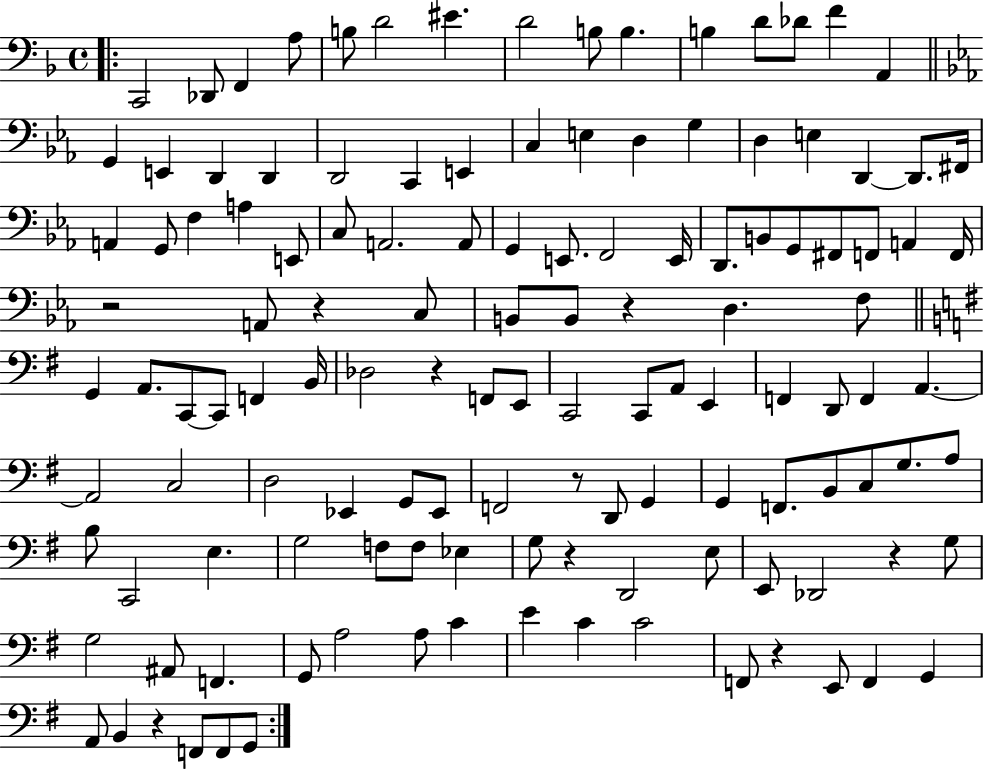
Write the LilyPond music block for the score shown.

{
  \clef bass
  \time 4/4
  \defaultTimeSignature
  \key f \major
  \repeat volta 2 { \bar ".|:" c,2 des,8 f,4 a8 | b8 d'2 eis'4. | d'2 b8 b4. | b4 d'8 des'8 f'4 a,4 | \break \bar "||" \break \key c \minor g,4 e,4 d,4 d,4 | d,2 c,4 e,4 | c4 e4 d4 g4 | d4 e4 d,4~ d,8. fis,16 | \break a,4 g,8 f4 a4 e,8 | c8 a,2. a,8 | g,4 e,8. f,2 e,16 | d,8. b,8 g,8 fis,8 f,8 a,4 f,16 | \break r2 a,8 r4 c8 | b,8 b,8 r4 d4. f8 | \bar "||" \break \key g \major g,4 a,8. c,8~ c,8 f,4 b,16 | des2 r4 f,8 e,8 | c,2 c,8 a,8 e,4 | f,4 d,8 f,4 a,4.~ | \break a,2 c2 | d2 ees,4 g,8 ees,8 | f,2 r8 d,8 g,4 | g,4 f,8. b,8 c8 g8. a8 | \break b8 c,2 e4. | g2 f8 f8 ees4 | g8 r4 d,2 e8 | e,8 des,2 r4 g8 | \break g2 ais,8 f,4. | g,8 a2 a8 c'4 | e'4 c'4 c'2 | f,8 r4 e,8 f,4 g,4 | \break a,8 b,4 r4 f,8 f,8 g,8 | }
}